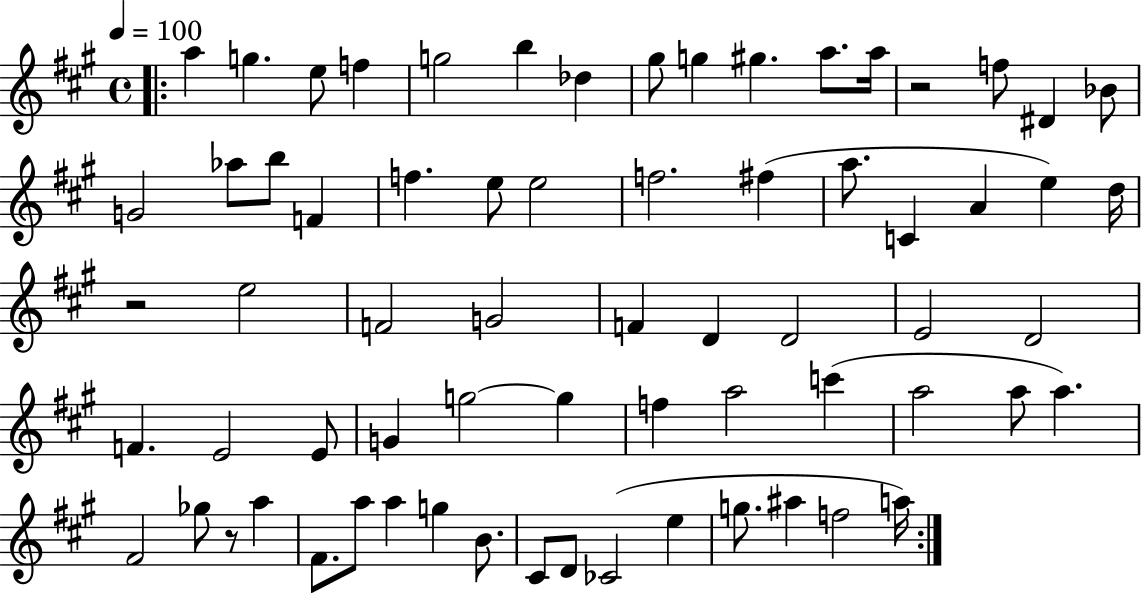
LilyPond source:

{
  \clef treble
  \time 4/4
  \defaultTimeSignature
  \key a \major
  \tempo 4 = 100
  \repeat volta 2 { \bar ".|:" a''4 g''4. e''8 f''4 | g''2 b''4 des''4 | gis''8 g''4 gis''4. a''8. a''16 | r2 f''8 dis'4 bes'8 | \break g'2 aes''8 b''8 f'4 | f''4. e''8 e''2 | f''2. fis''4( | a''8. c'4 a'4 e''4) d''16 | \break r2 e''2 | f'2 g'2 | f'4 d'4 d'2 | e'2 d'2 | \break f'4. e'2 e'8 | g'4 g''2~ g''4 | f''4 a''2 c'''4( | a''2 a''8 a''4.) | \break fis'2 ges''8 r8 a''4 | fis'8. a''8 a''4 g''4 b'8. | cis'8 d'8 ces'2( e''4 | g''8. ais''4 f''2 a''16) | \break }
}